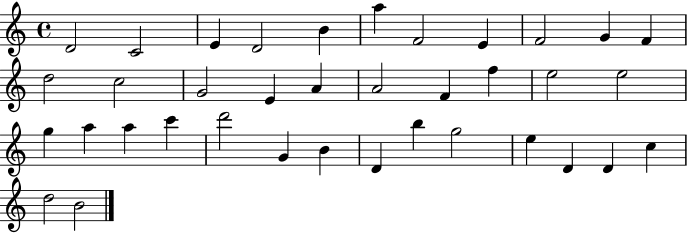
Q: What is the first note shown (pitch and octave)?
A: D4